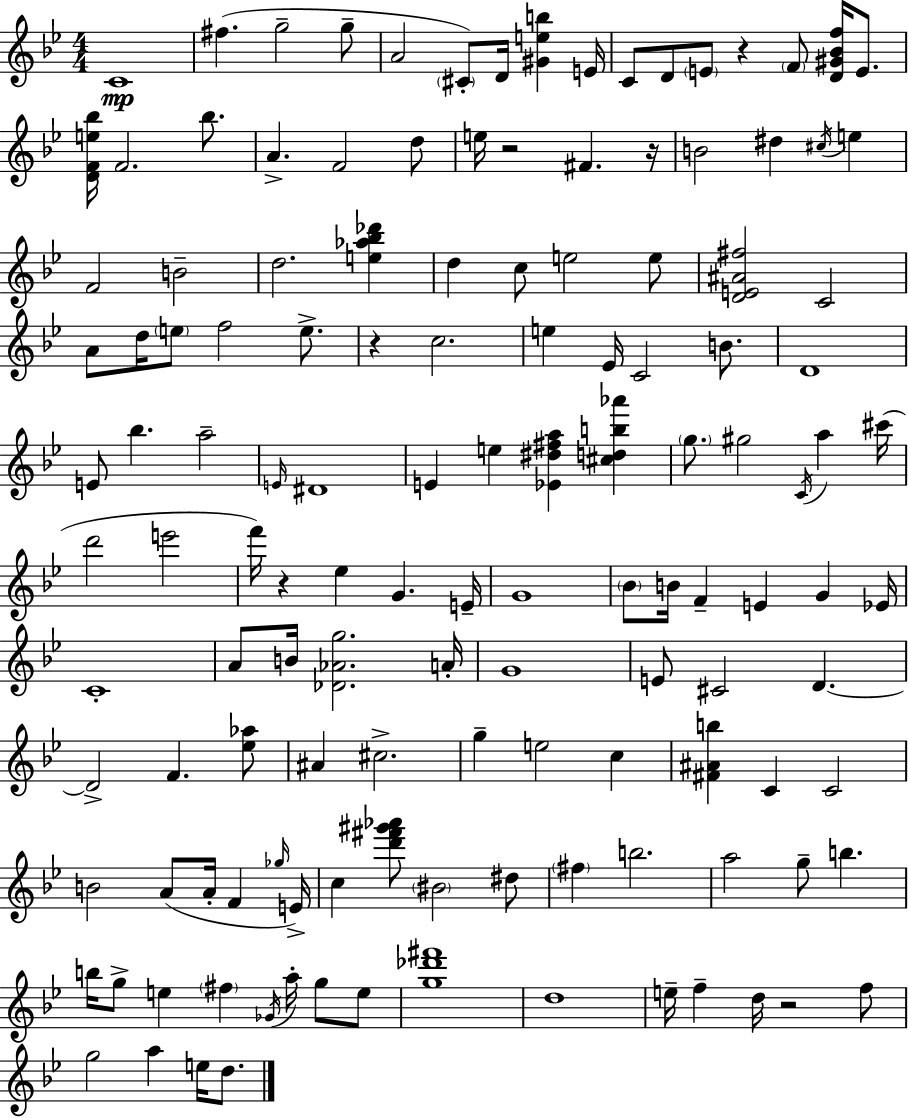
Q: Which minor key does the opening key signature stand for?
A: G minor